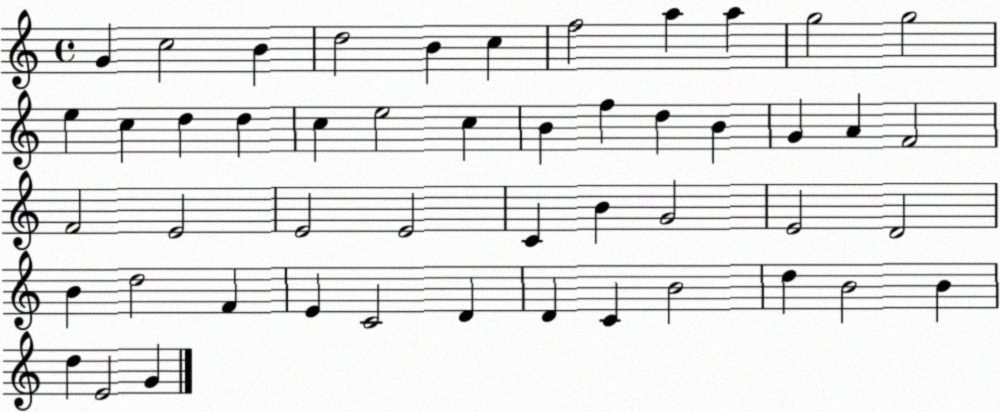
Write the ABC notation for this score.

X:1
T:
M:C
L:1/8
K:C
G2 c4 B2 | d4 B2 c2 | f4 a2 a2 | g4 g4 |
e2 c2 d2 d2 | c2 e4 c2 | B2 f2 d2 B2 | G2 A2 F4 |
F4 E4 | E4 E4 | C2 B2 G4 | E4 D4 |
B2 d4 F2 | E2 C4 D2 | D2 C2 B4 | d2 B4 B2 |
d2 E4 G2 |]